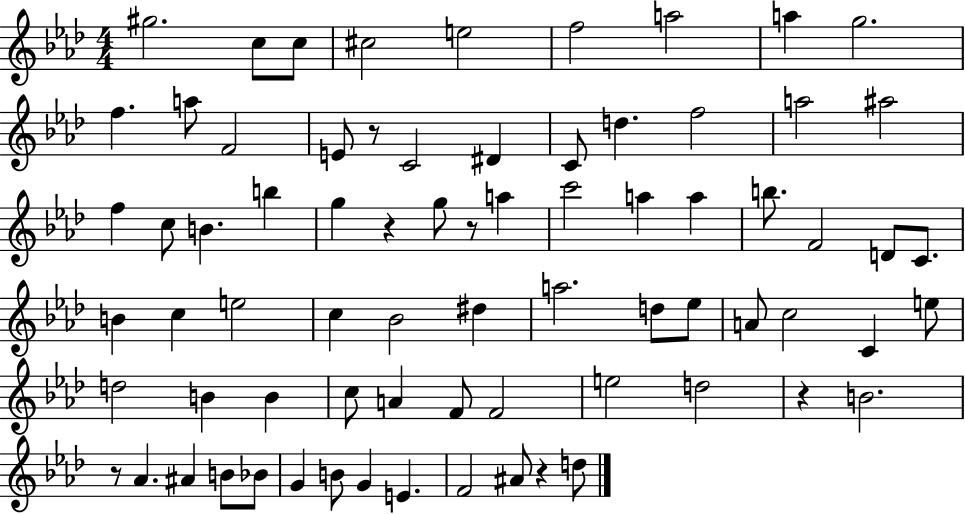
G#5/h. C5/e C5/e C#5/h E5/h F5/h A5/h A5/q G5/h. F5/q. A5/e F4/h E4/e R/e C4/h D#4/q C4/e D5/q. F5/h A5/h A#5/h F5/q C5/e B4/q. B5/q G5/q R/q G5/e R/e A5/q C6/h A5/q A5/q B5/e. F4/h D4/e C4/e. B4/q C5/q E5/h C5/q Bb4/h D#5/q A5/h. D5/e Eb5/e A4/e C5/h C4/q E5/e D5/h B4/q B4/q C5/e A4/q F4/e F4/h E5/h D5/h R/q B4/h. R/e Ab4/q. A#4/q B4/e Bb4/e G4/q B4/e G4/q E4/q. F4/h A#4/e R/q D5/e